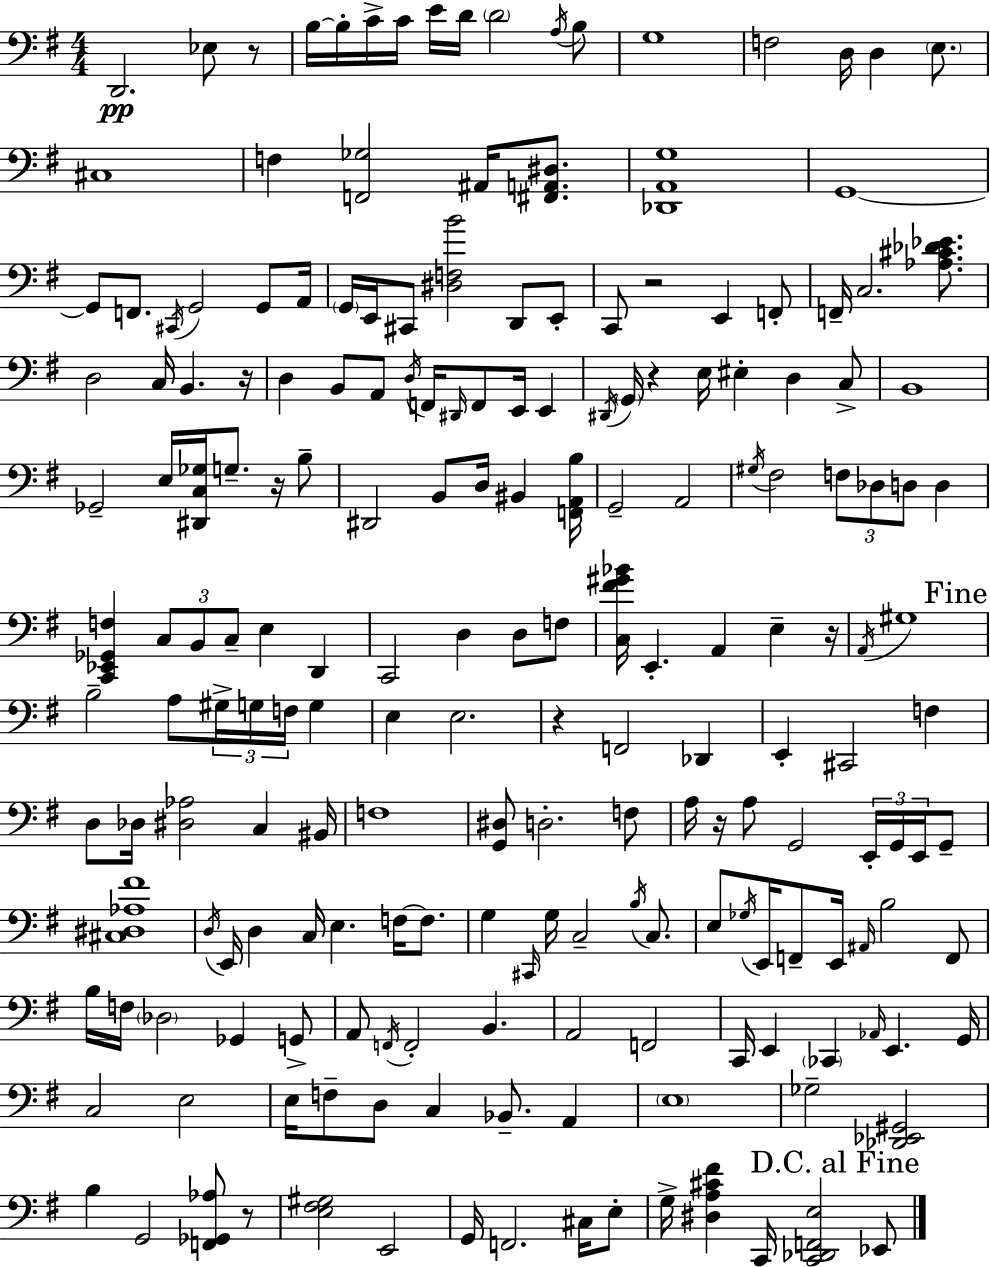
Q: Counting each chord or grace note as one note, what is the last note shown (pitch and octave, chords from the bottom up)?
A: Eb2